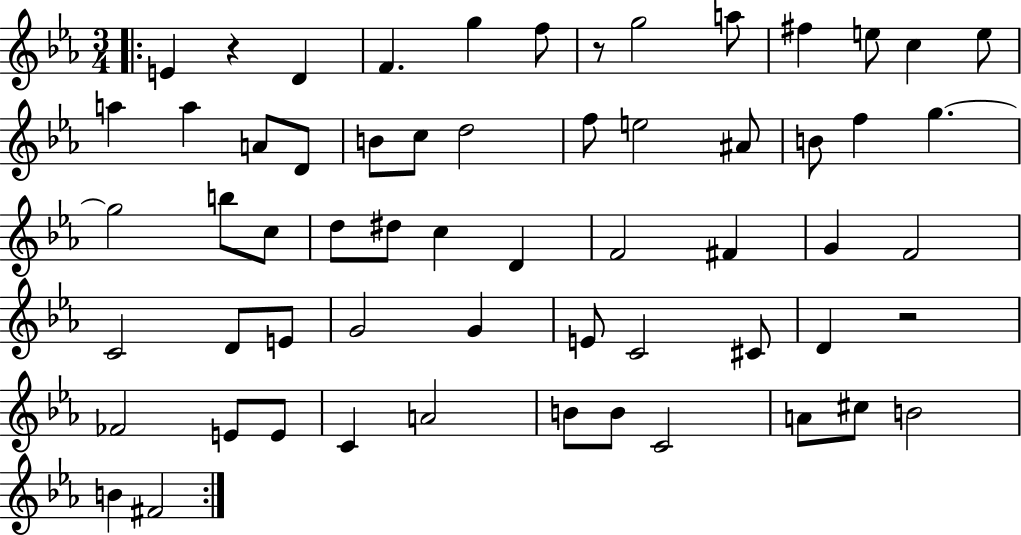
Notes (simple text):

E4/q R/q D4/q F4/q. G5/q F5/e R/e G5/h A5/e F#5/q E5/e C5/q E5/e A5/q A5/q A4/e D4/e B4/e C5/e D5/h F5/e E5/h A#4/e B4/e F5/q G5/q. G5/h B5/e C5/e D5/e D#5/e C5/q D4/q F4/h F#4/q G4/q F4/h C4/h D4/e E4/e G4/h G4/q E4/e C4/h C#4/e D4/q R/h Fb4/h E4/e E4/e C4/q A4/h B4/e B4/e C4/h A4/e C#5/e B4/h B4/q F#4/h